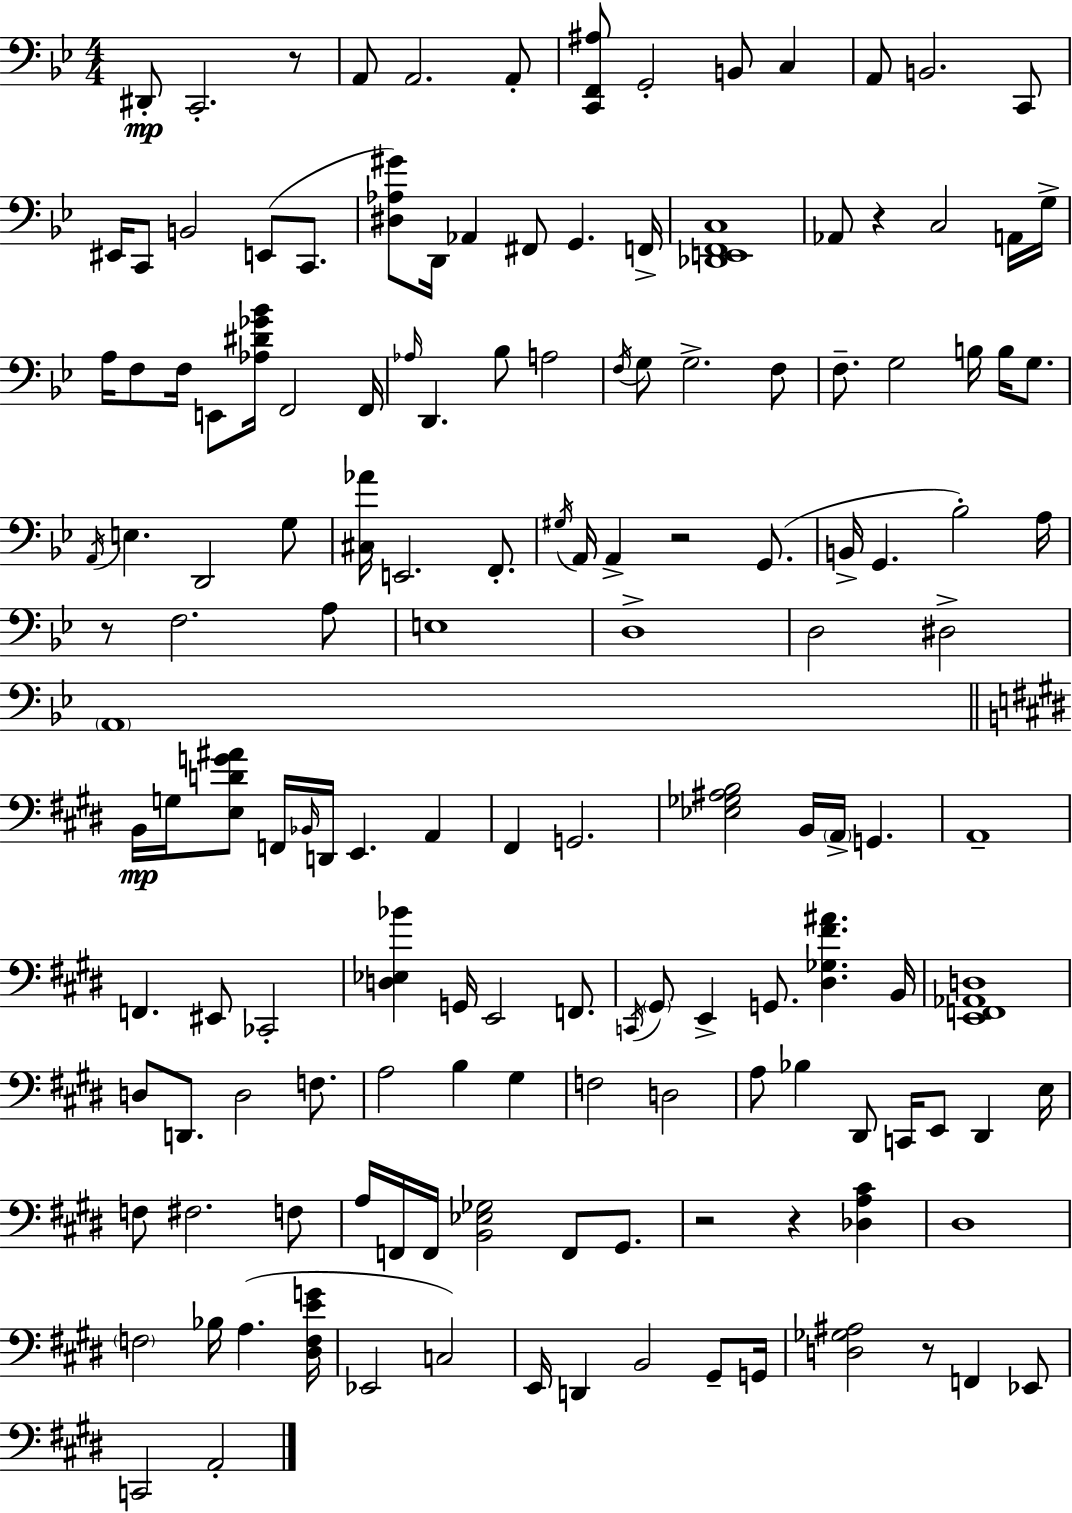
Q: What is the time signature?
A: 4/4